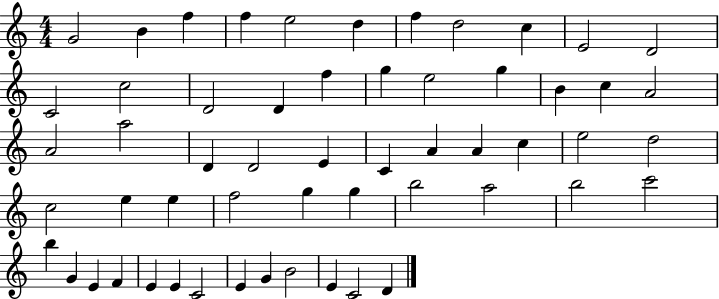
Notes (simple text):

G4/h B4/q F5/q F5/q E5/h D5/q F5/q D5/h C5/q E4/h D4/h C4/h C5/h D4/h D4/q F5/q G5/q E5/h G5/q B4/q C5/q A4/h A4/h A5/h D4/q D4/h E4/q C4/q A4/q A4/q C5/q E5/h D5/h C5/h E5/q E5/q F5/h G5/q G5/q B5/h A5/h B5/h C6/h B5/q G4/q E4/q F4/q E4/q E4/q C4/h E4/q G4/q B4/h E4/q C4/h D4/q